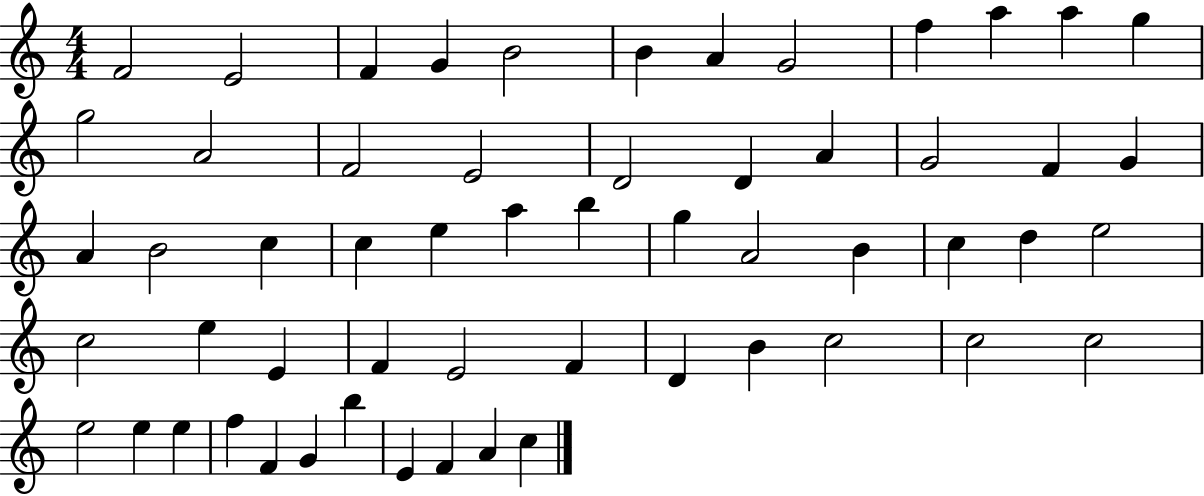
F4/h E4/h F4/q G4/q B4/h B4/q A4/q G4/h F5/q A5/q A5/q G5/q G5/h A4/h F4/h E4/h D4/h D4/q A4/q G4/h F4/q G4/q A4/q B4/h C5/q C5/q E5/q A5/q B5/q G5/q A4/h B4/q C5/q D5/q E5/h C5/h E5/q E4/q F4/q E4/h F4/q D4/q B4/q C5/h C5/h C5/h E5/h E5/q E5/q F5/q F4/q G4/q B5/q E4/q F4/q A4/q C5/q